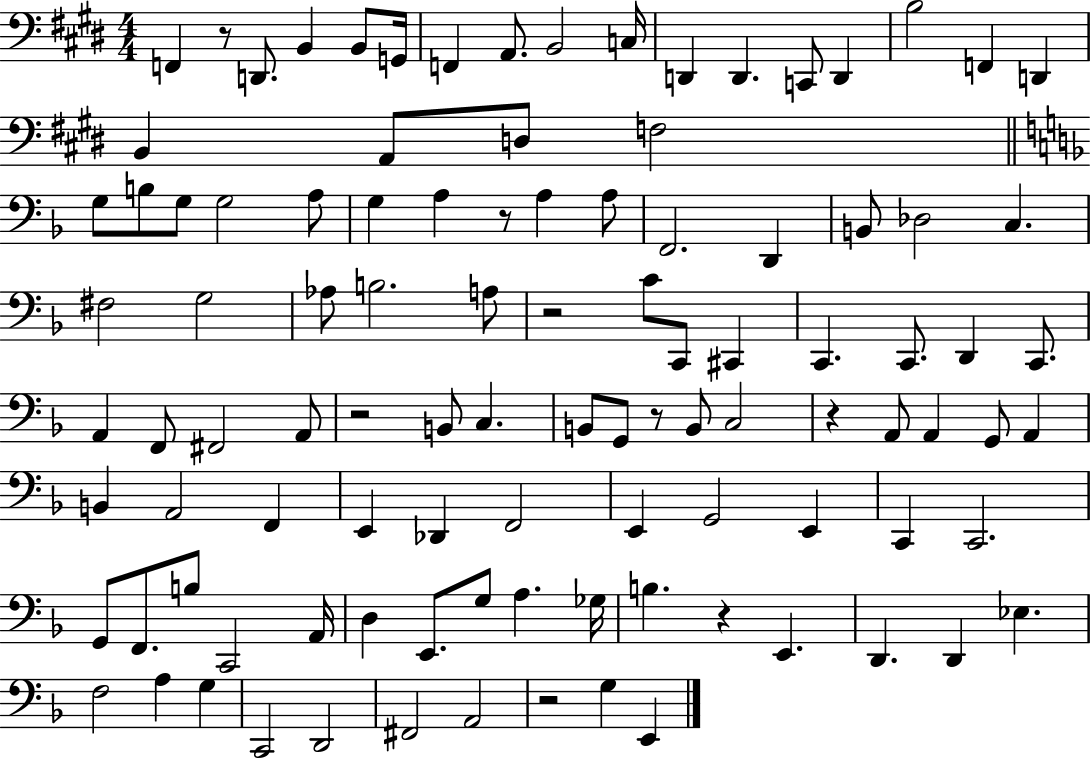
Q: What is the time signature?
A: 4/4